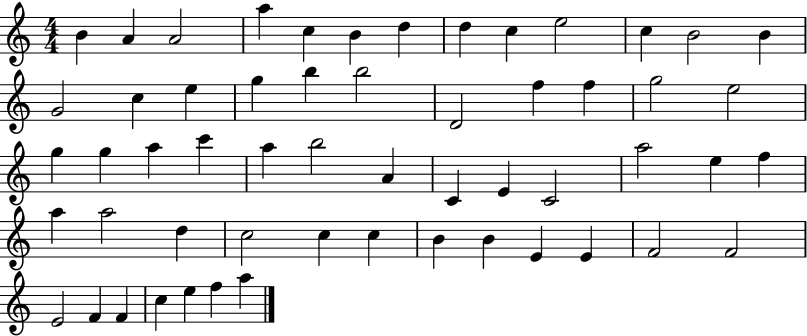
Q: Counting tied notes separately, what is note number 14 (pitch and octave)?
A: G4